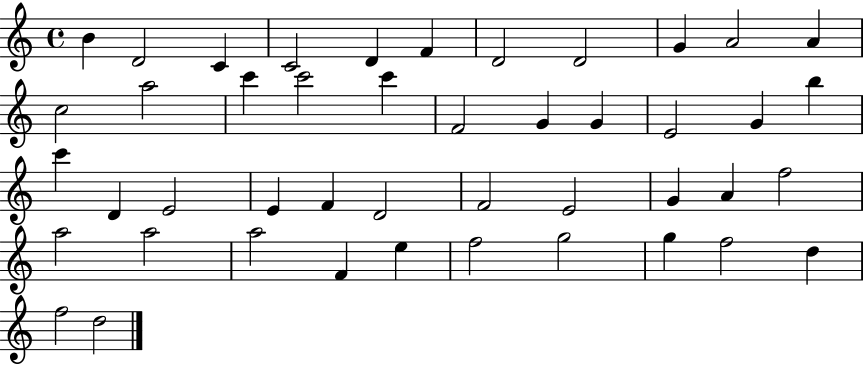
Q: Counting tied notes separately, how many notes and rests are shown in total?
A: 45